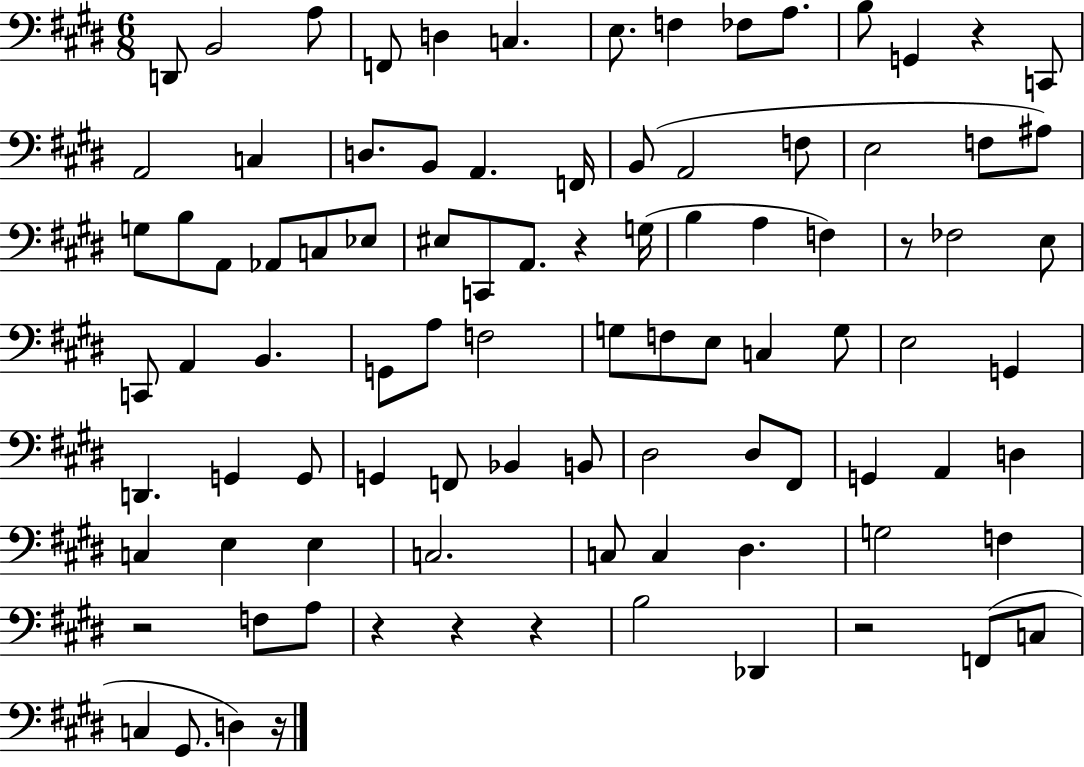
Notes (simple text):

D2/e B2/h A3/e F2/e D3/q C3/q. E3/e. F3/q Fb3/e A3/e. B3/e G2/q R/q C2/e A2/h C3/q D3/e. B2/e A2/q. F2/s B2/e A2/h F3/e E3/h F3/e A#3/e G3/e B3/e A2/e Ab2/e C3/e Eb3/e E#3/e C2/e A2/e. R/q G3/s B3/q A3/q F3/q R/e Fb3/h E3/e C2/e A2/q B2/q. G2/e A3/e F3/h G3/e F3/e E3/e C3/q G3/e E3/h G2/q D2/q. G2/q G2/e G2/q F2/e Bb2/q B2/e D#3/h D#3/e F#2/e G2/q A2/q D3/q C3/q E3/q E3/q C3/h. C3/e C3/q D#3/q. G3/h F3/q R/h F3/e A3/e R/q R/q R/q B3/h Db2/q R/h F2/e C3/e C3/q G#2/e. D3/q R/s